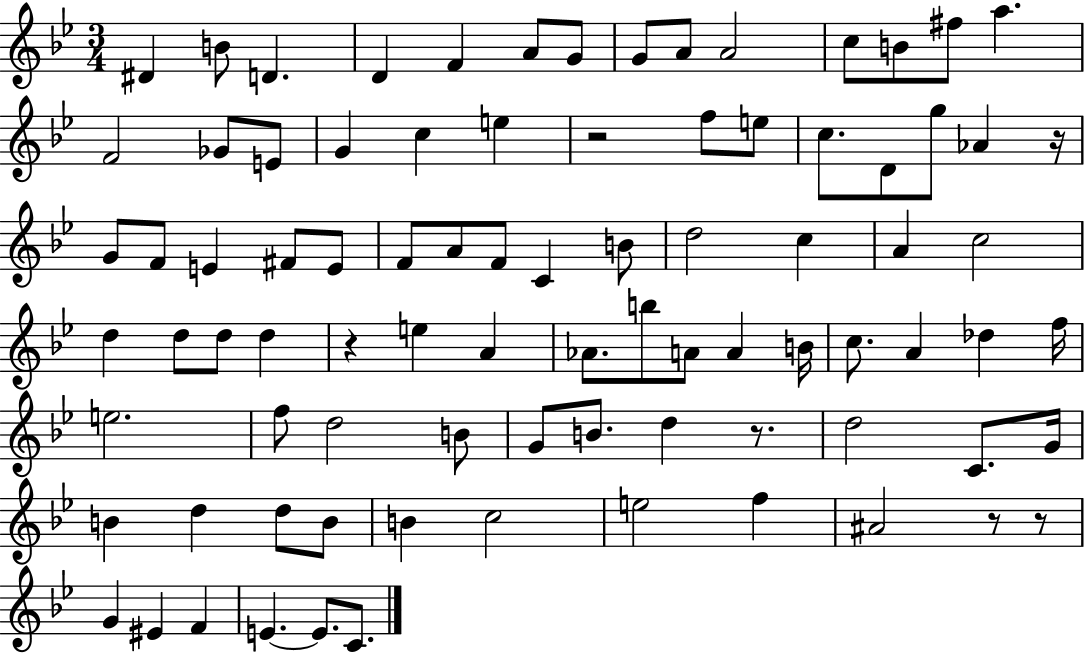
D#4/q B4/e D4/q. D4/q F4/q A4/e G4/e G4/e A4/e A4/h C5/e B4/e F#5/e A5/q. F4/h Gb4/e E4/e G4/q C5/q E5/q R/h F5/e E5/e C5/e. D4/e G5/e Ab4/q R/s G4/e F4/e E4/q F#4/e E4/e F4/e A4/e F4/e C4/q B4/e D5/h C5/q A4/q C5/h D5/q D5/e D5/e D5/q R/q E5/q A4/q Ab4/e. B5/e A4/e A4/q B4/s C5/e. A4/q Db5/q F5/s E5/h. F5/e D5/h B4/e G4/e B4/e. D5/q R/e. D5/h C4/e. G4/s B4/q D5/q D5/e B4/e B4/q C5/h E5/h F5/q A#4/h R/e R/e G4/q E#4/q F4/q E4/q. E4/e. C4/e.